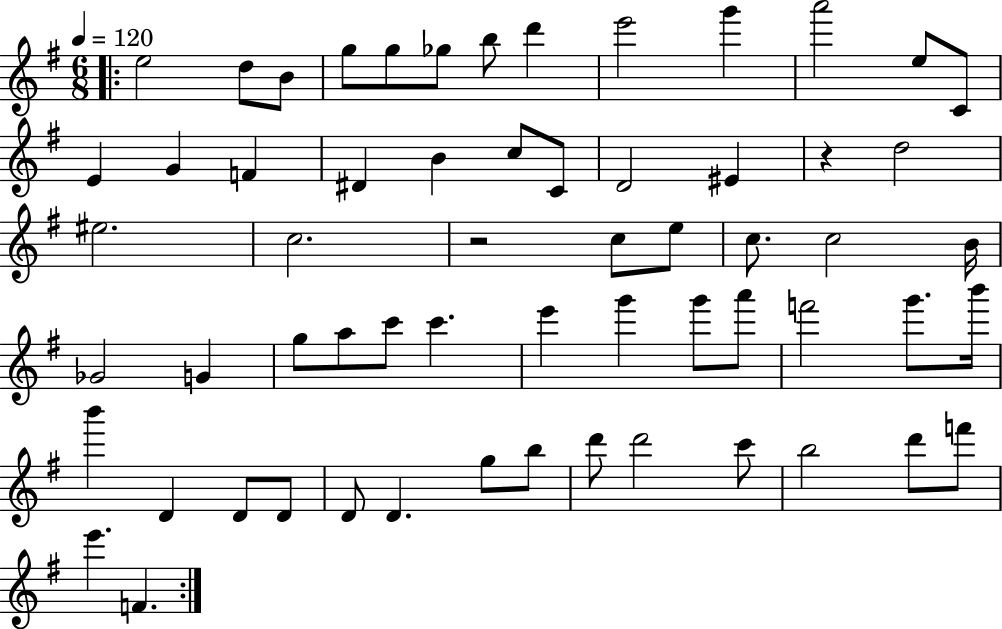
{
  \clef treble
  \numericTimeSignature
  \time 6/8
  \key g \major
  \tempo 4 = 120
  \repeat volta 2 { \bar ".|:" e''2 d''8 b'8 | g''8 g''8 ges''8 b''8 d'''4 | e'''2 g'''4 | a'''2 e''8 c'8 | \break e'4 g'4 f'4 | dis'4 b'4 c''8 c'8 | d'2 eis'4 | r4 d''2 | \break eis''2. | c''2. | r2 c''8 e''8 | c''8. c''2 b'16 | \break ges'2 g'4 | g''8 a''8 c'''8 c'''4. | e'''4 g'''4 g'''8 a'''8 | f'''2 g'''8. b'''16 | \break b'''4 d'4 d'8 d'8 | d'8 d'4. g''8 b''8 | d'''8 d'''2 c'''8 | b''2 d'''8 f'''8 | \break e'''4. f'4. | }
}